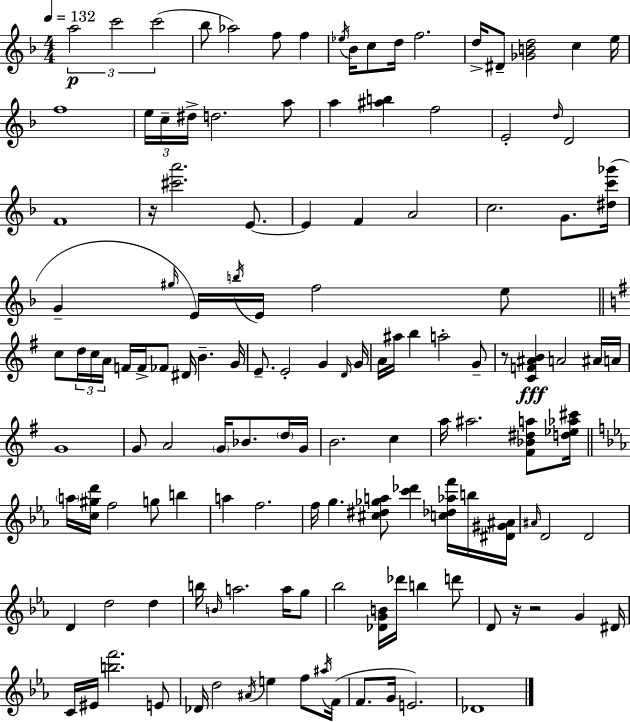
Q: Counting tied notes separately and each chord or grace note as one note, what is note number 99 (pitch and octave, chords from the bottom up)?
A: D4